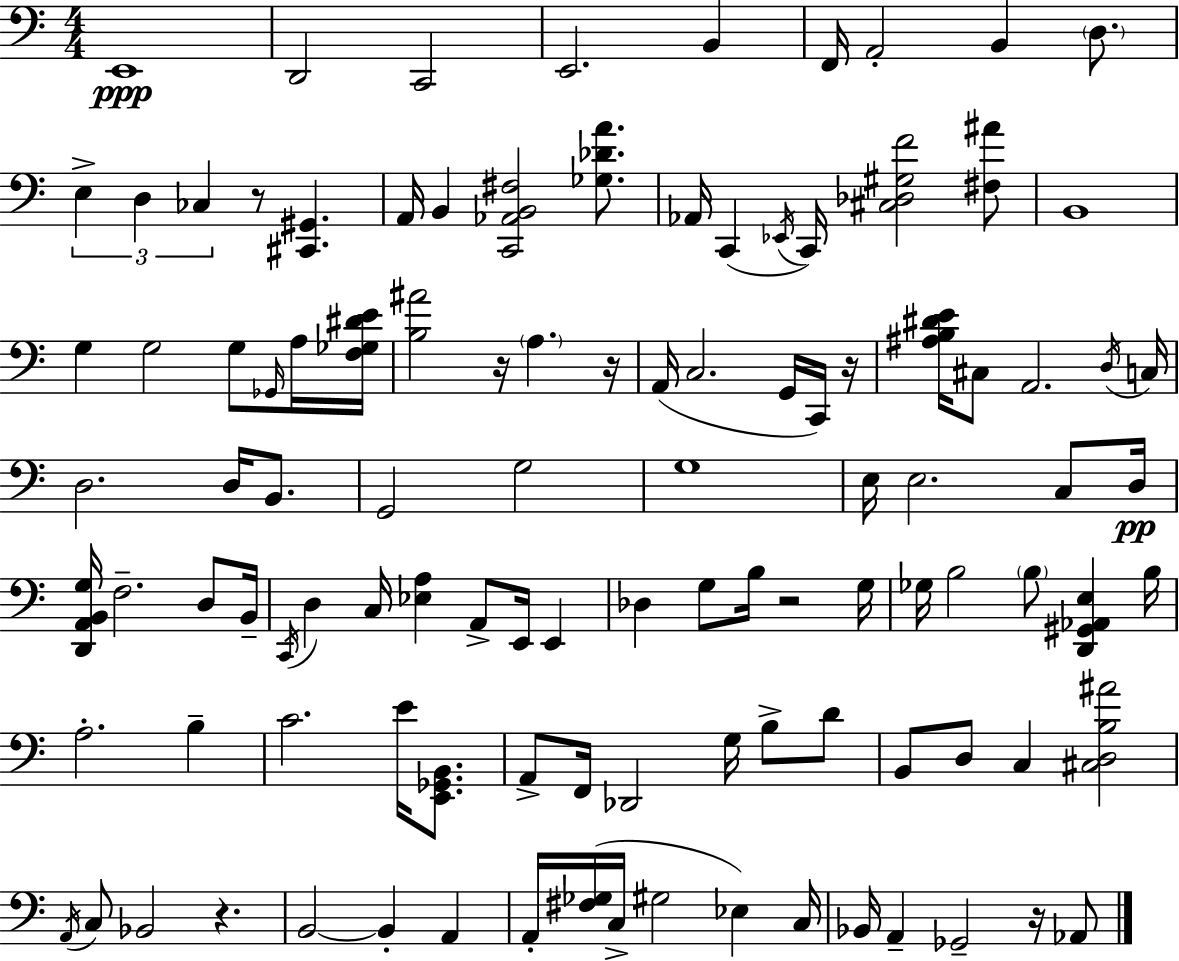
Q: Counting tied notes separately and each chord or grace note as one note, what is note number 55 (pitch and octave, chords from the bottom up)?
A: B2